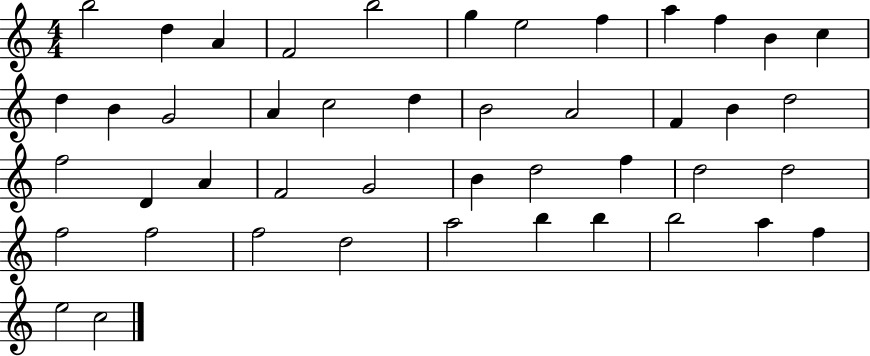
X:1
T:
M:4/4
L:1/8
K:C
b4 d2 A2 | F4 b4 | g2 e4 f2 | a2 f2 B2 c2 |
d2 B2 G4 | A2 c4 d2 | B4 A4 | F2 B2 d4 |
f4 D2 A2 | F4 G4 | B2 d4 f2 | d4 d4 |
f4 f4 | f4 d4 | a4 b2 b2 | b4 a2 f2 |
e4 c4 |]